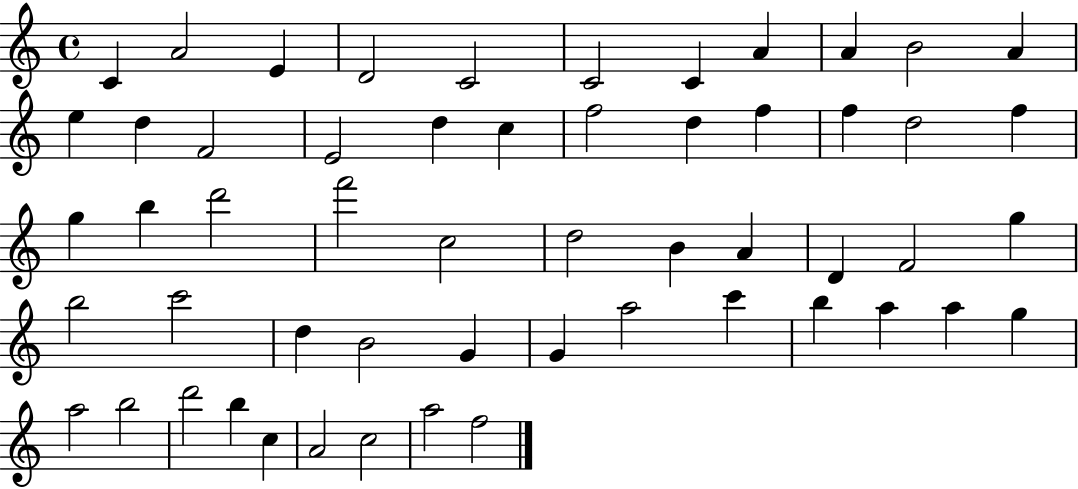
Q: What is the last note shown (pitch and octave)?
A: F5